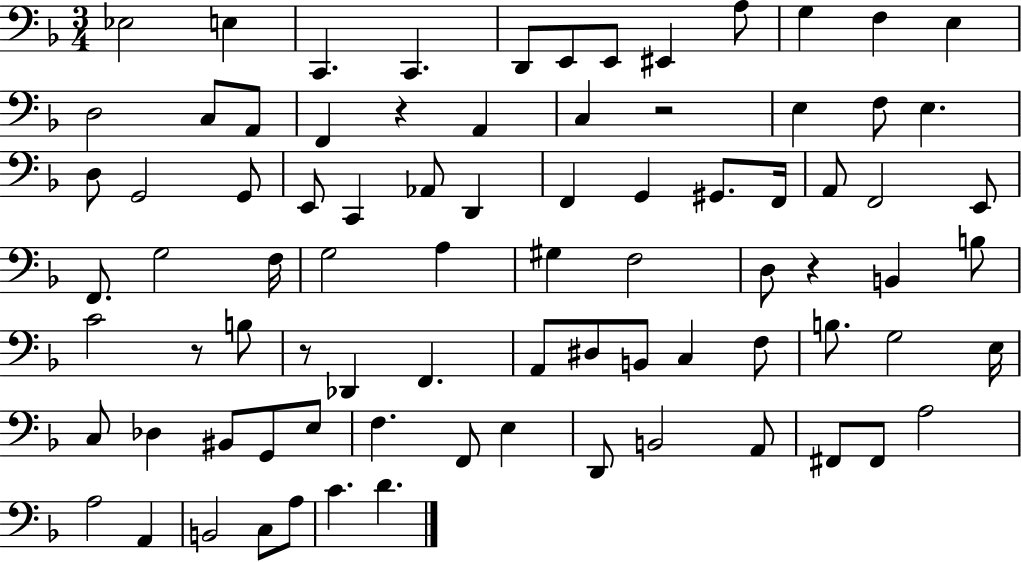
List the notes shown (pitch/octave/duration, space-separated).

Eb3/h E3/q C2/q. C2/q. D2/e E2/e E2/e E#2/q A3/e G3/q F3/q E3/q D3/h C3/e A2/e F2/q R/q A2/q C3/q R/h E3/q F3/e E3/q. D3/e G2/h G2/e E2/e C2/q Ab2/e D2/q F2/q G2/q G#2/e. F2/s A2/e F2/h E2/e F2/e. G3/h F3/s G3/h A3/q G#3/q F3/h D3/e R/q B2/q B3/e C4/h R/e B3/e R/e Db2/q F2/q. A2/e D#3/e B2/e C3/q F3/e B3/e. G3/h E3/s C3/e Db3/q B#2/e G2/e E3/e F3/q. F2/e E3/q D2/e B2/h A2/e F#2/e F#2/e A3/h A3/h A2/q B2/h C3/e A3/e C4/q. D4/q.